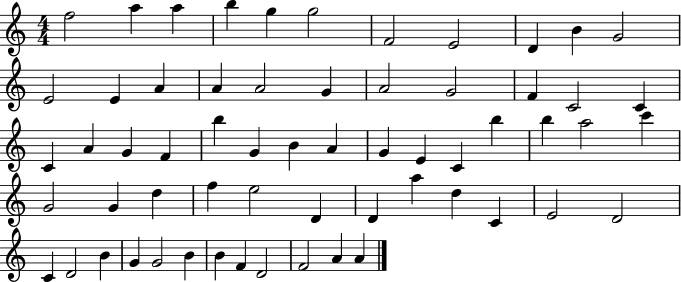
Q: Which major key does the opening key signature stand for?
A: C major